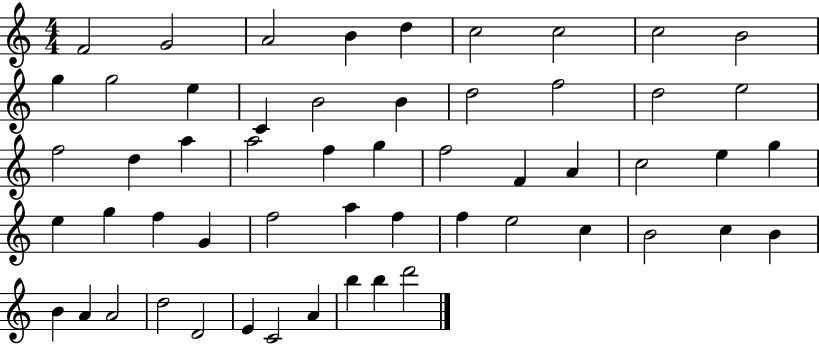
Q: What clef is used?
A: treble